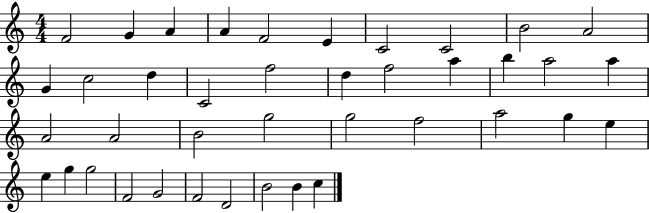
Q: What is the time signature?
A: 4/4